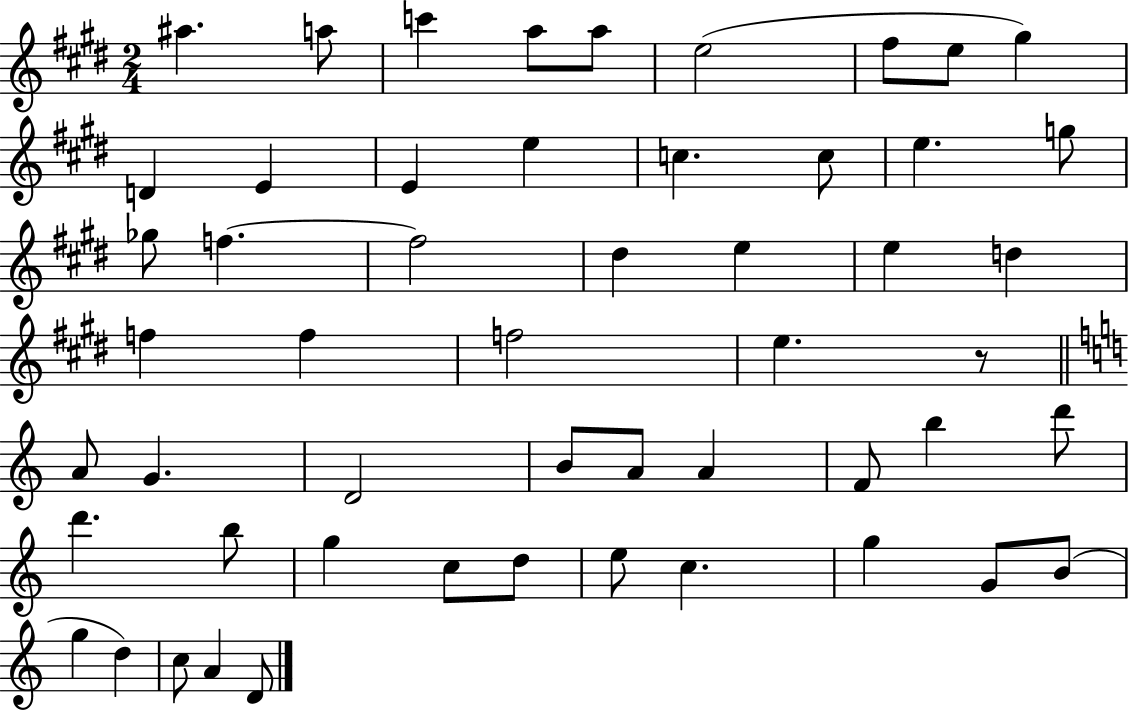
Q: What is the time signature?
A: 2/4